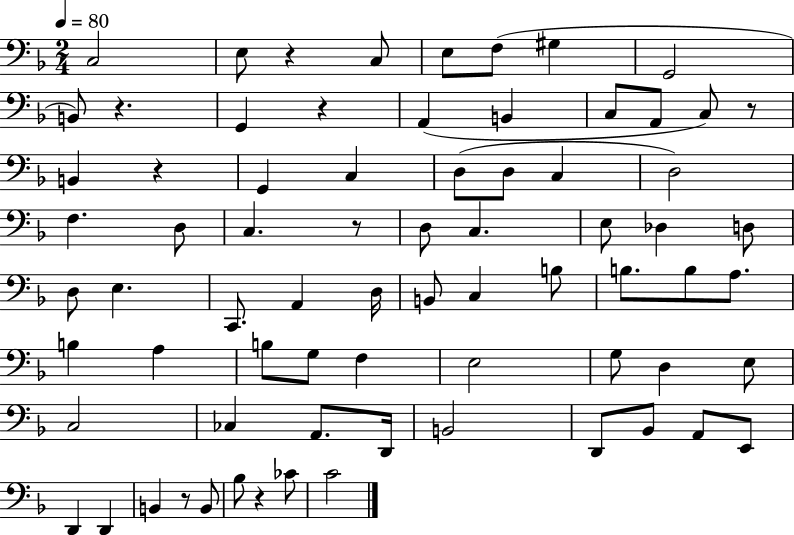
X:1
T:
M:2/4
L:1/8
Q:1/4=80
K:F clef=bass
C,4 | E, z2 C, | E, (F, ^G,2 | G,,4 |
=B,,) z3 | G,,2 z2 | (A,,2 =B,,2 | C, A,, C,) z |
=B,,2 z2 | G,,2 C,2 | (D, D, C,2 | D,4) |
F,3 D, | C,3 z | D, C,3 | E, _D,2 =D, |
D, E,3 | C,,3/2 A,,2 D,/2 | =B,, C,2 =B, | =B,3/2 =B, A,3/2 |
=B,2 A,2 | =B, G, F,2 | E,4 | G, D,2 E, |
C,4 | _C,2 A,,3/2 D,,/2 | =B,,4 | D,, B,, A,, E,, |
D,,2 D,,2 | =B,,2 z =B,, | B, z2 _C | C4 |]